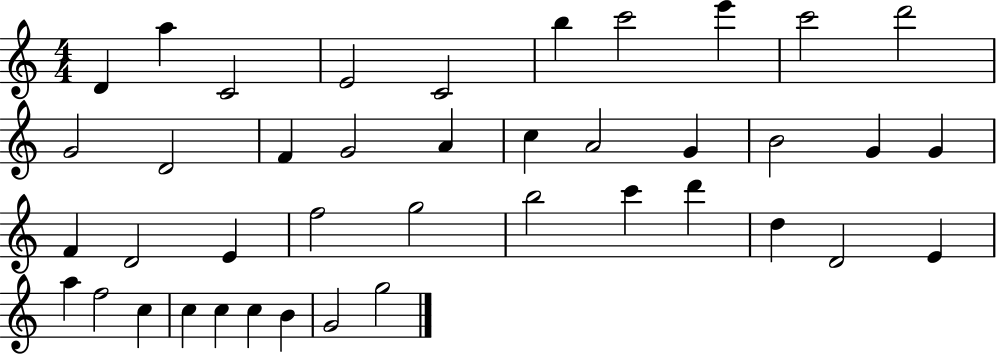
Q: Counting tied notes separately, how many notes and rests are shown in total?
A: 41